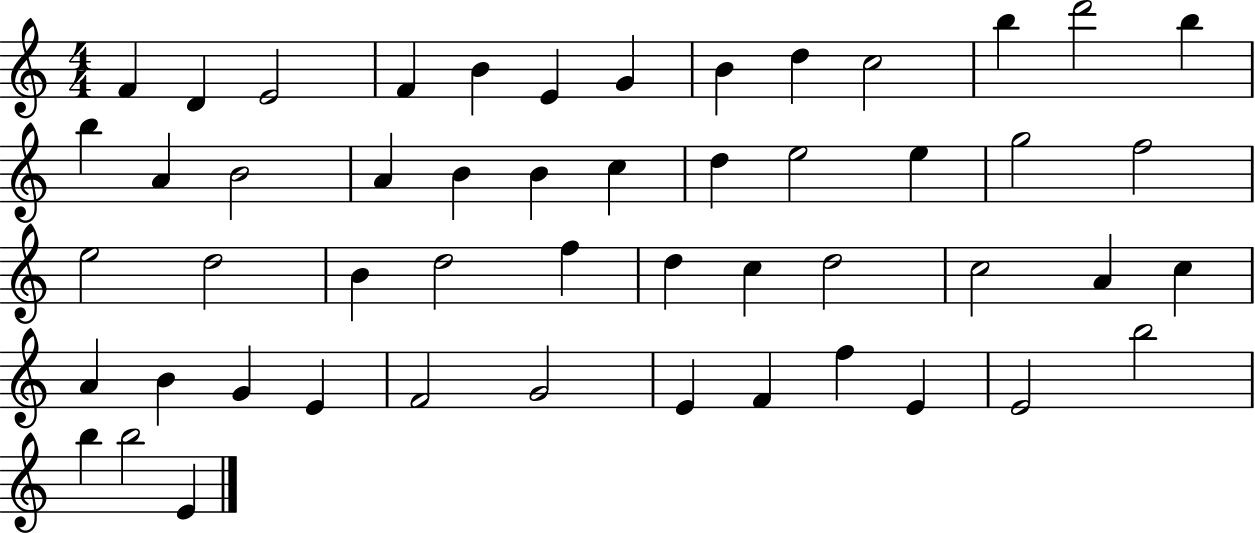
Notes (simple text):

F4/q D4/q E4/h F4/q B4/q E4/q G4/q B4/q D5/q C5/h B5/q D6/h B5/q B5/q A4/q B4/h A4/q B4/q B4/q C5/q D5/q E5/h E5/q G5/h F5/h E5/h D5/h B4/q D5/h F5/q D5/q C5/q D5/h C5/h A4/q C5/q A4/q B4/q G4/q E4/q F4/h G4/h E4/q F4/q F5/q E4/q E4/h B5/h B5/q B5/h E4/q